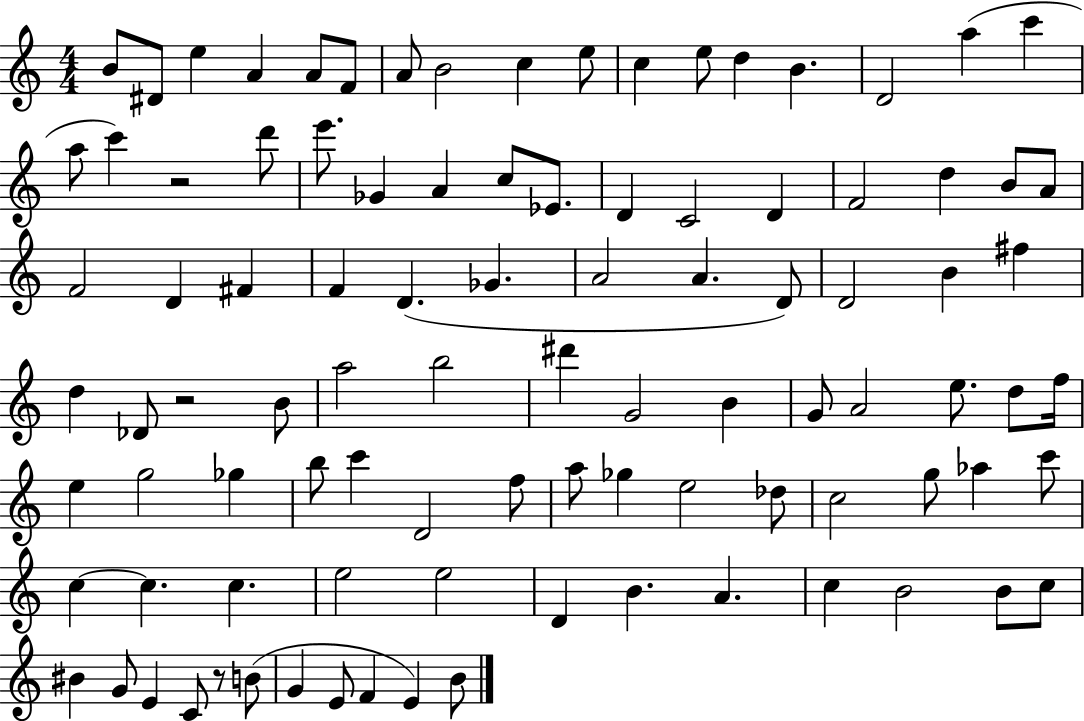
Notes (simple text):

B4/e D#4/e E5/q A4/q A4/e F4/e A4/e B4/h C5/q E5/e C5/q E5/e D5/q B4/q. D4/h A5/q C6/q A5/e C6/q R/h D6/e E6/e. Gb4/q A4/q C5/e Eb4/e. D4/q C4/h D4/q F4/h D5/q B4/e A4/e F4/h D4/q F#4/q F4/q D4/q. Gb4/q. A4/h A4/q. D4/e D4/h B4/q F#5/q D5/q Db4/e R/h B4/e A5/h B5/h D#6/q G4/h B4/q G4/e A4/h E5/e. D5/e F5/s E5/q G5/h Gb5/q B5/e C6/q D4/h F5/e A5/e Gb5/q E5/h Db5/e C5/h G5/e Ab5/q C6/e C5/q C5/q. C5/q. E5/h E5/h D4/q B4/q. A4/q. C5/q B4/h B4/e C5/e B#4/q G4/e E4/q C4/e R/e B4/e G4/q E4/e F4/q E4/q B4/e